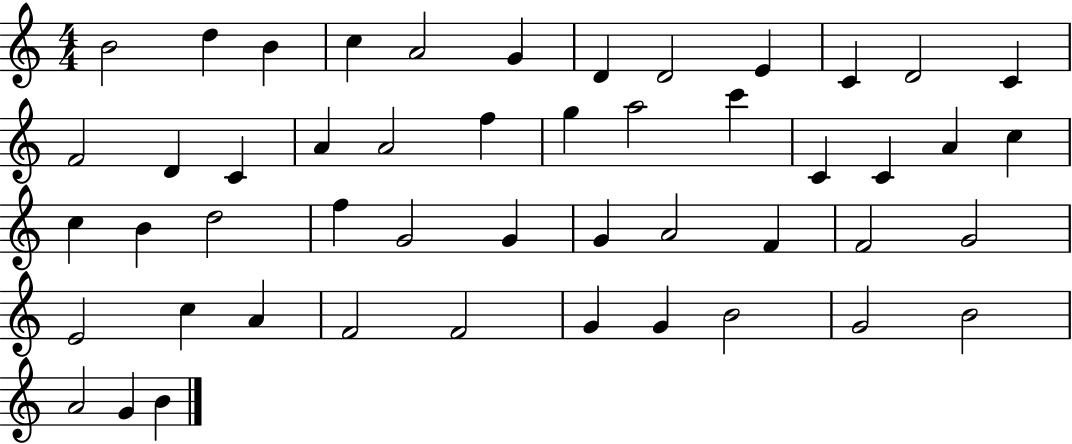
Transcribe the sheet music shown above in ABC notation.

X:1
T:
M:4/4
L:1/8
K:C
B4 d2 B2 | c2 A4 G2 | D2 D4 E2 | C2 D4 C2 |
F4 D2 C2 | A2 A4 f2 | g2 a4 c'2 | C2 C2 A2 c2 |
c2 B2 d4 | f2 G4 G2 | G2 A4 F2 | F4 G4 |
E4 c2 A2 | F4 F4 | G2 G2 B4 | G4 B4 |
A4 G2 B2 |]